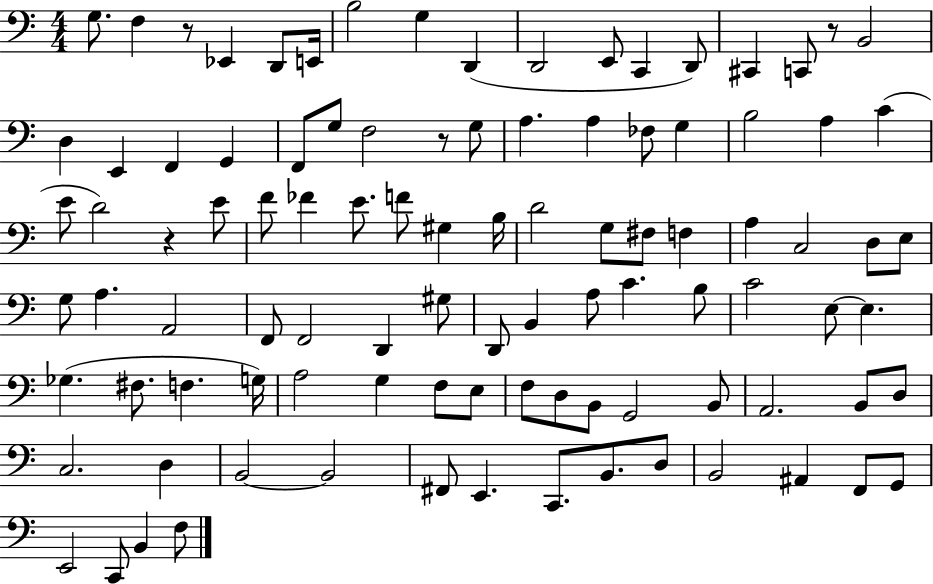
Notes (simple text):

G3/e. F3/q R/e Eb2/q D2/e E2/s B3/h G3/q D2/q D2/h E2/e C2/q D2/e C#2/q C2/e R/e B2/h D3/q E2/q F2/q G2/q F2/e G3/e F3/h R/e G3/e A3/q. A3/q Fb3/e G3/q B3/h A3/q C4/q E4/e D4/h R/q E4/e F4/e Fb4/q E4/e. F4/e G#3/q B3/s D4/h G3/e F#3/e F3/q A3/q C3/h D3/e E3/e G3/e A3/q. A2/h F2/e F2/h D2/q G#3/e D2/e B2/q A3/e C4/q. B3/e C4/h E3/e E3/q. Gb3/q. F#3/e. F3/q. G3/s A3/h G3/q F3/e E3/e F3/e D3/e B2/e G2/h B2/e A2/h. B2/e D3/e C3/h. D3/q B2/h B2/h F#2/e E2/q. C2/e. B2/e. D3/e B2/h A#2/q F2/e G2/e E2/h C2/e B2/q F3/e